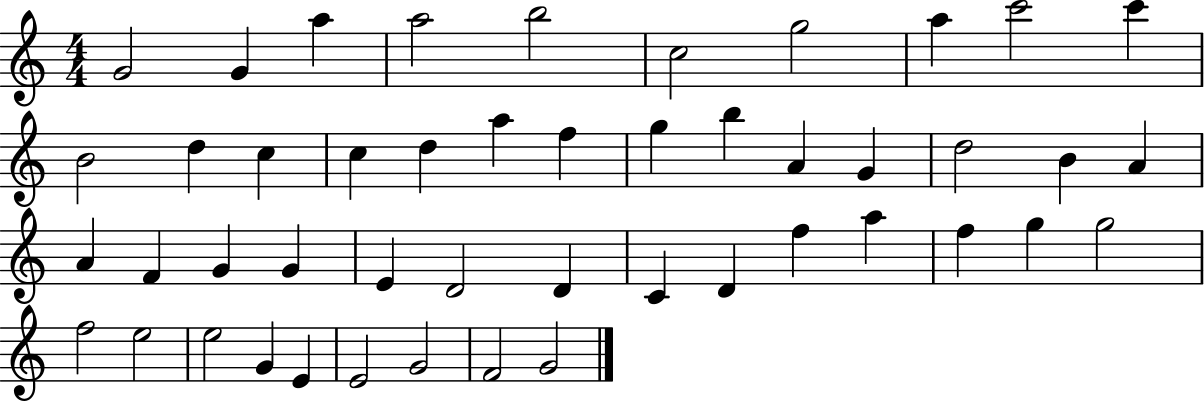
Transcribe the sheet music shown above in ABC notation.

X:1
T:
M:4/4
L:1/8
K:C
G4 G2 a2 | a4 b4 | c4 g4 | a2 c'4 c'2 |
B4 d2 c2 | c2 d2 a2 f2 | g2 b2 A2 G2 | d4 B2 A2 |
A2 F2 G2 G2 | E2 D4 D2 | C2 D2 f2 a2 | f2 g2 g4 |
f4 e4 | e4 G2 E2 | E4 G4 | F4 G4 |]